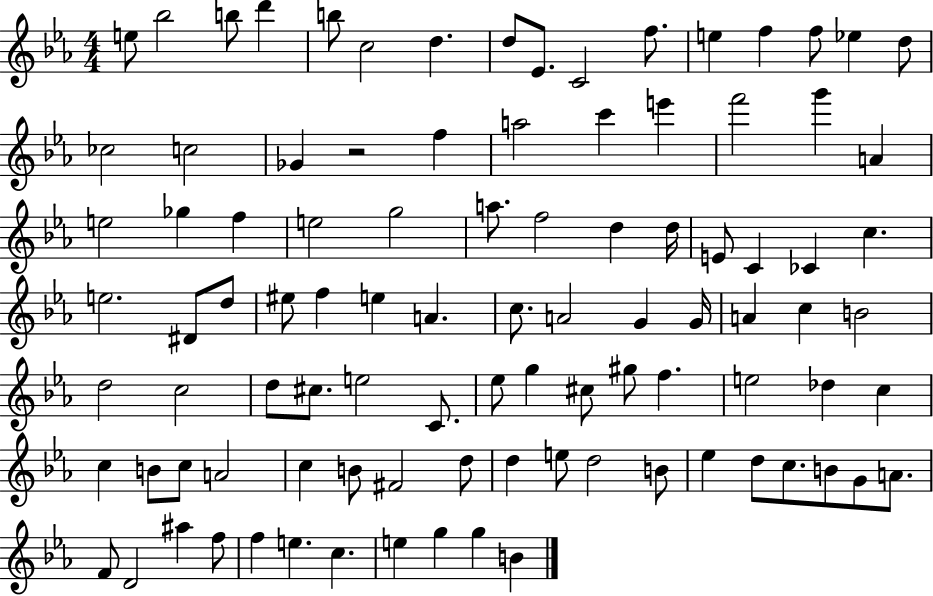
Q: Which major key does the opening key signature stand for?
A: Eb major